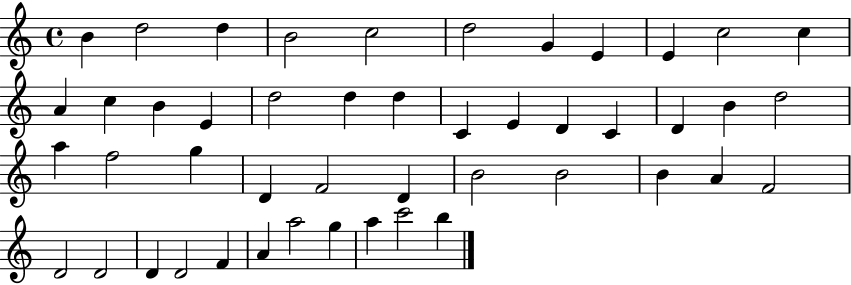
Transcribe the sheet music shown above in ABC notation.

X:1
T:
M:C
L:1/8
K:C
B2 d4 d2 | B4 c4 | d4 G2 E2 | E2 c4 c2 |
A2 c2 B2 E2 | d4 d2 d2 | C2 E2 D2 C2 | D2 B2 d4 |
a2 f4 g2 | D2 F4 D2 | B4 B4 | B2 A2 F4 |
D4 D4 | D2 D4 F2 | A2 a4 g2 | a2 c'4 b2 |]